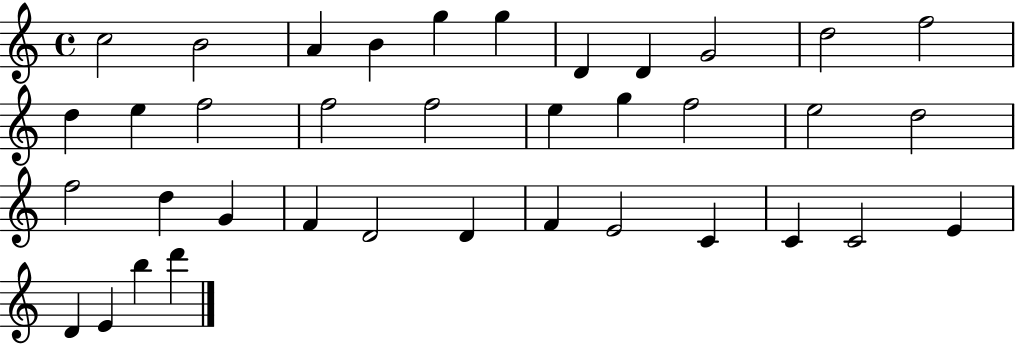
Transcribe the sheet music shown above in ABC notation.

X:1
T:
M:C
L:1/8
K:C
c4 B4 | A2 B2 g2 g2 | D2 D2 G4 | d4 f4 |
d2 e2 f4 | f4 f4 | e2 g2 f4 | e4 d4 |
f4 d2 G2 | F2 D4 D2 | F2 E4 C2 | C2 C4 E2 |
D2 E2 b2 d'2 |]